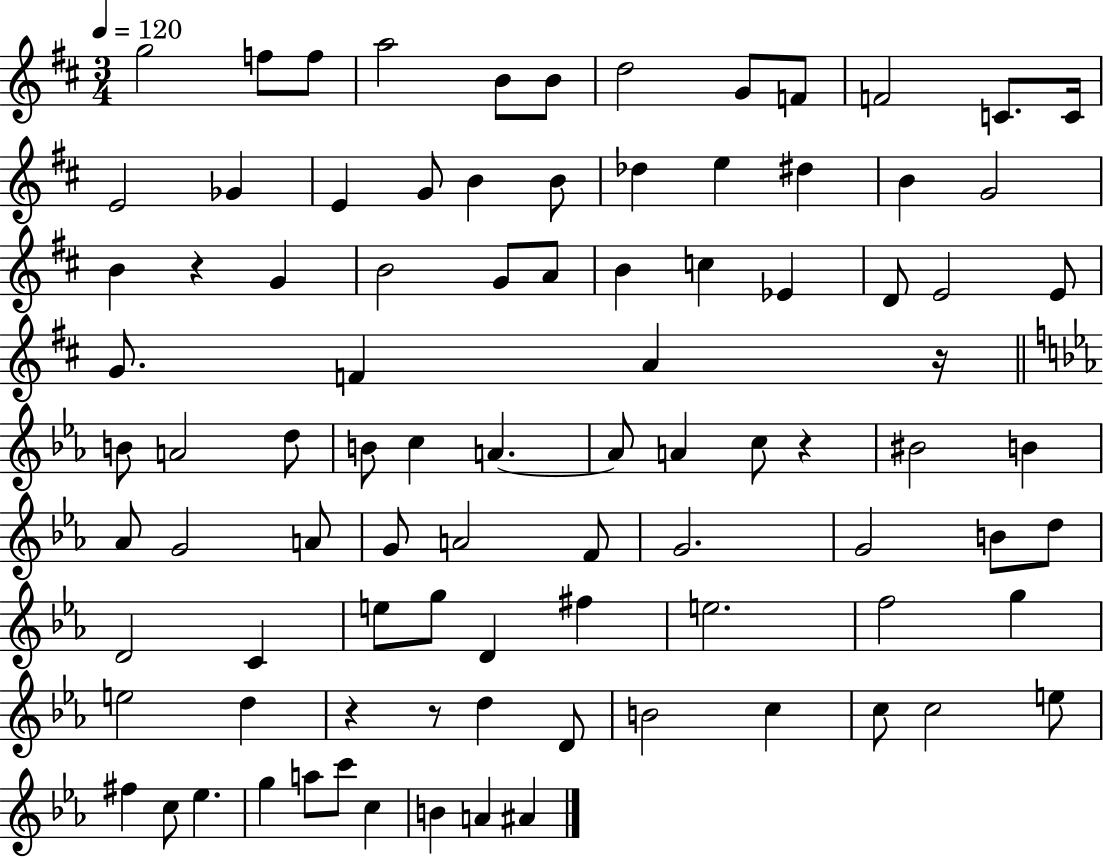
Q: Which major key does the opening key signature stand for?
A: D major